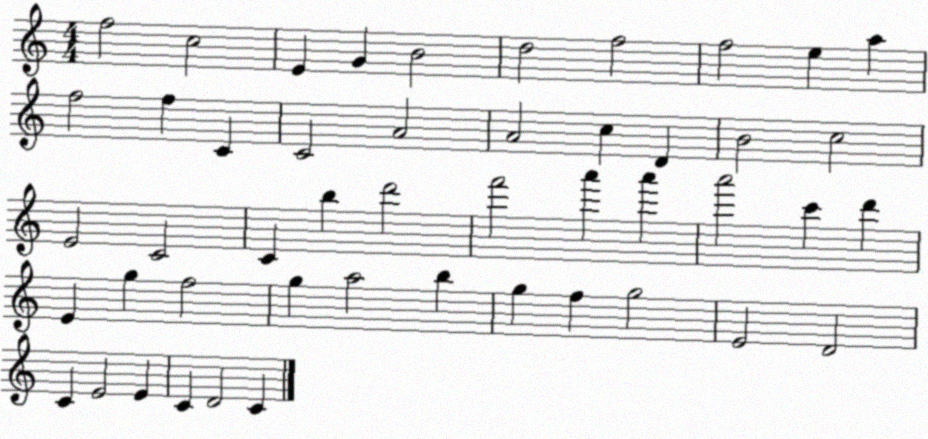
X:1
T:
M:4/4
L:1/8
K:C
f4 c4 | E2 G2 B4 | d4 f4 | f4 e2 a2 |
f4 f2 C2 | C4 A4 | A4 c2 D2 | B4 c4 |
E4 C4 | C2 b2 d'4 | f'4 a'2 a'2 | a'4 c'2 d'2 |
E2 g2 f4 | g2 a4 b2 | g2 f2 g4 | E4 D4 |
C2 E4 E2 | C2 D4 C2 |]